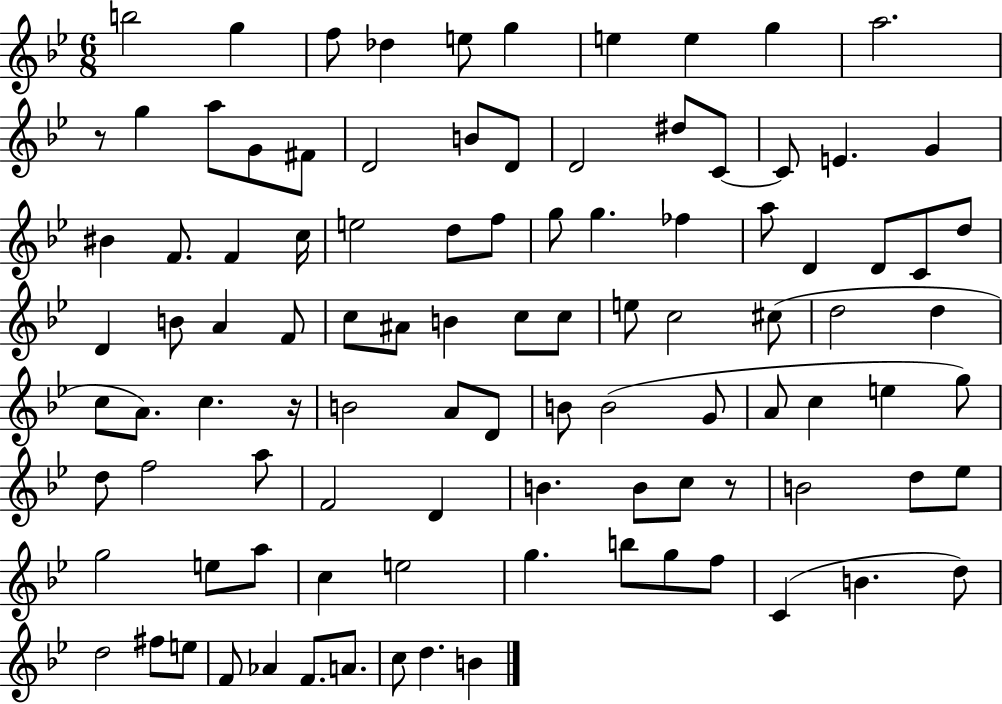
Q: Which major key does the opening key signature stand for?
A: Bb major